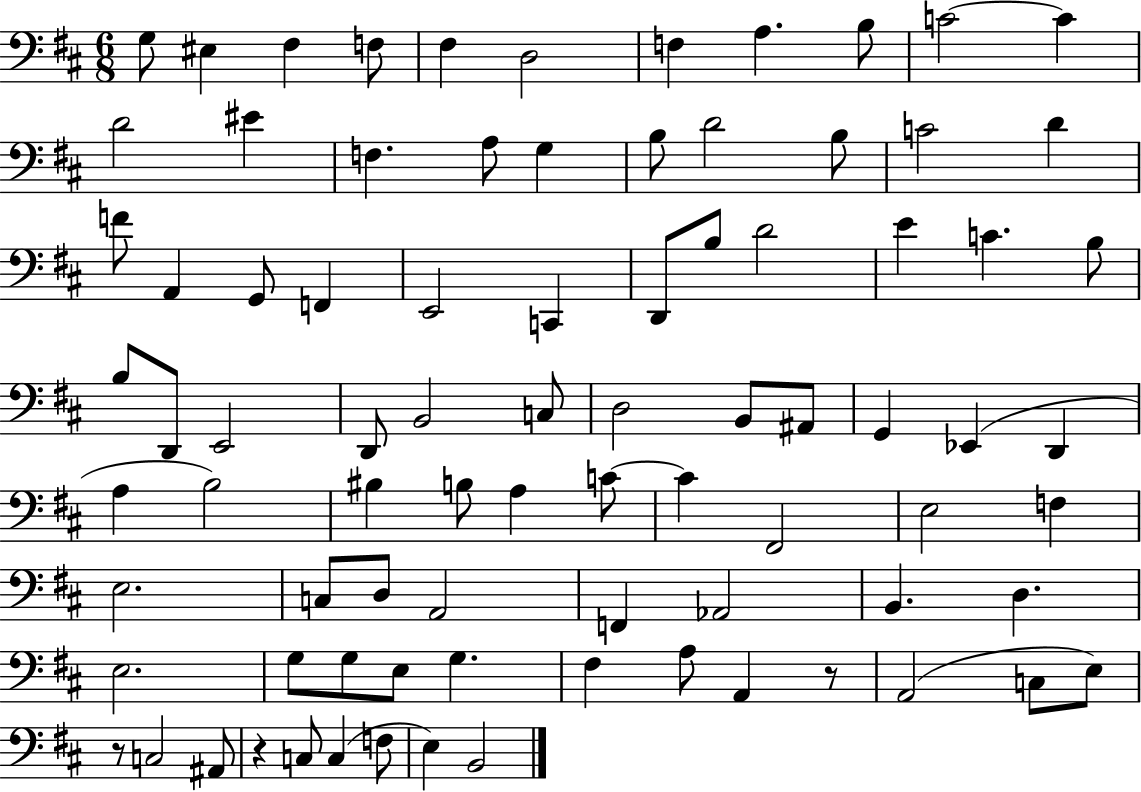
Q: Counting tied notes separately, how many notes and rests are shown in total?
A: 84